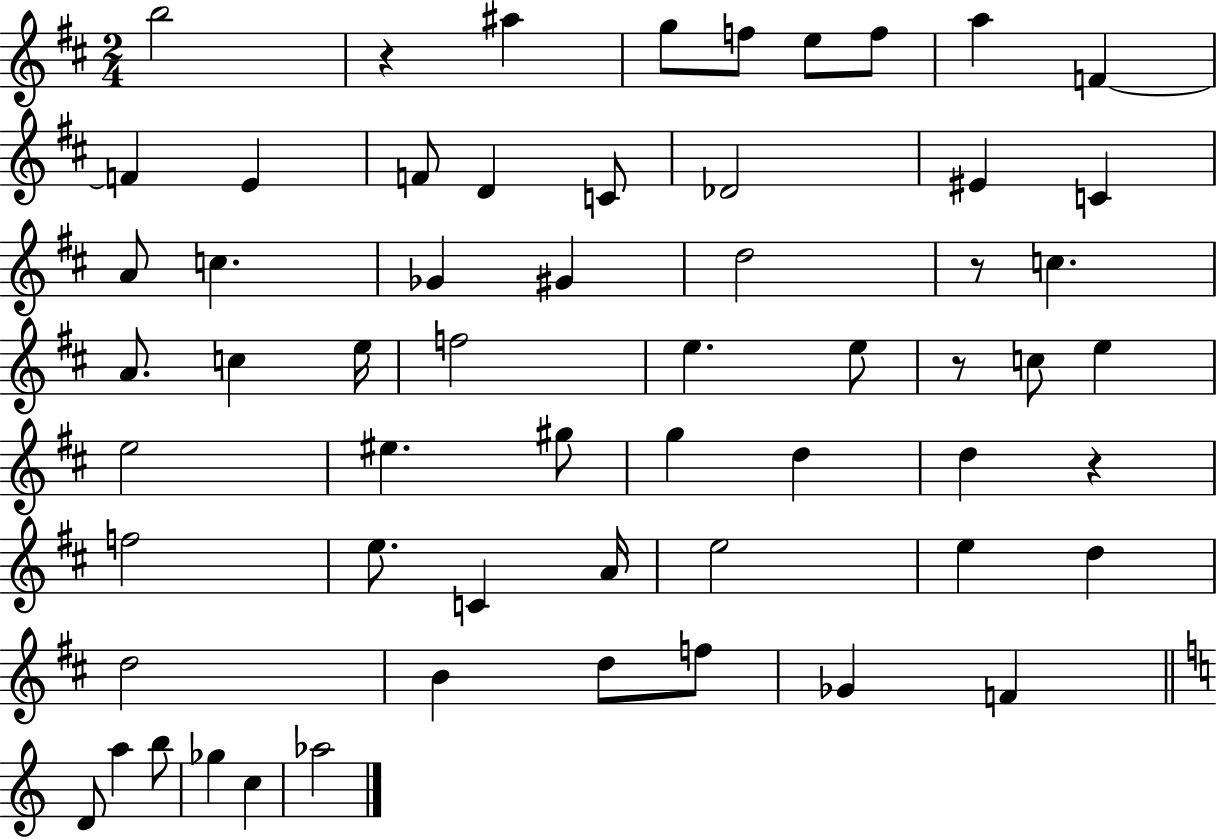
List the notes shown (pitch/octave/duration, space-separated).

B5/h R/q A#5/q G5/e F5/e E5/e F5/e A5/q F4/q F4/q E4/q F4/e D4/q C4/e Db4/h E#4/q C4/q A4/e C5/q. Gb4/q G#4/q D5/h R/e C5/q. A4/e. C5/q E5/s F5/h E5/q. E5/e R/e C5/e E5/q E5/h E#5/q. G#5/e G5/q D5/q D5/q R/q F5/h E5/e. C4/q A4/s E5/h E5/q D5/q D5/h B4/q D5/e F5/e Gb4/q F4/q D4/e A5/q B5/e Gb5/q C5/q Ab5/h